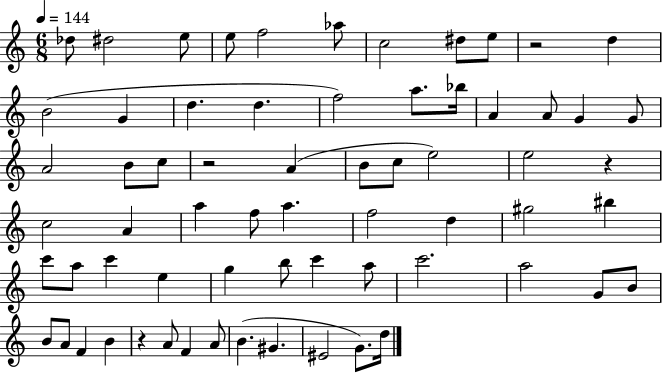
X:1
T:
M:6/8
L:1/8
Q:1/4=144
K:C
_d ^d4 e | e f4 _a | c4 ^d e | z4 d2 |
(B4 G2 | d3 d3 | f4) a3/2 _b/2 | A2 A G2 G |
A4 B c | z4 (A2 | B c e4) | e4 z2 |
c4 A2 | a2 f a3 | f4 d2 | ^g4 ^b2 |
c' a c'2 e2 | g2 b c'2 a | c'6 | a4 G B |
B A F2 B2 | z2 A F2 A | (B3 ^G3 | ^E4 G3/2) d/2 |]